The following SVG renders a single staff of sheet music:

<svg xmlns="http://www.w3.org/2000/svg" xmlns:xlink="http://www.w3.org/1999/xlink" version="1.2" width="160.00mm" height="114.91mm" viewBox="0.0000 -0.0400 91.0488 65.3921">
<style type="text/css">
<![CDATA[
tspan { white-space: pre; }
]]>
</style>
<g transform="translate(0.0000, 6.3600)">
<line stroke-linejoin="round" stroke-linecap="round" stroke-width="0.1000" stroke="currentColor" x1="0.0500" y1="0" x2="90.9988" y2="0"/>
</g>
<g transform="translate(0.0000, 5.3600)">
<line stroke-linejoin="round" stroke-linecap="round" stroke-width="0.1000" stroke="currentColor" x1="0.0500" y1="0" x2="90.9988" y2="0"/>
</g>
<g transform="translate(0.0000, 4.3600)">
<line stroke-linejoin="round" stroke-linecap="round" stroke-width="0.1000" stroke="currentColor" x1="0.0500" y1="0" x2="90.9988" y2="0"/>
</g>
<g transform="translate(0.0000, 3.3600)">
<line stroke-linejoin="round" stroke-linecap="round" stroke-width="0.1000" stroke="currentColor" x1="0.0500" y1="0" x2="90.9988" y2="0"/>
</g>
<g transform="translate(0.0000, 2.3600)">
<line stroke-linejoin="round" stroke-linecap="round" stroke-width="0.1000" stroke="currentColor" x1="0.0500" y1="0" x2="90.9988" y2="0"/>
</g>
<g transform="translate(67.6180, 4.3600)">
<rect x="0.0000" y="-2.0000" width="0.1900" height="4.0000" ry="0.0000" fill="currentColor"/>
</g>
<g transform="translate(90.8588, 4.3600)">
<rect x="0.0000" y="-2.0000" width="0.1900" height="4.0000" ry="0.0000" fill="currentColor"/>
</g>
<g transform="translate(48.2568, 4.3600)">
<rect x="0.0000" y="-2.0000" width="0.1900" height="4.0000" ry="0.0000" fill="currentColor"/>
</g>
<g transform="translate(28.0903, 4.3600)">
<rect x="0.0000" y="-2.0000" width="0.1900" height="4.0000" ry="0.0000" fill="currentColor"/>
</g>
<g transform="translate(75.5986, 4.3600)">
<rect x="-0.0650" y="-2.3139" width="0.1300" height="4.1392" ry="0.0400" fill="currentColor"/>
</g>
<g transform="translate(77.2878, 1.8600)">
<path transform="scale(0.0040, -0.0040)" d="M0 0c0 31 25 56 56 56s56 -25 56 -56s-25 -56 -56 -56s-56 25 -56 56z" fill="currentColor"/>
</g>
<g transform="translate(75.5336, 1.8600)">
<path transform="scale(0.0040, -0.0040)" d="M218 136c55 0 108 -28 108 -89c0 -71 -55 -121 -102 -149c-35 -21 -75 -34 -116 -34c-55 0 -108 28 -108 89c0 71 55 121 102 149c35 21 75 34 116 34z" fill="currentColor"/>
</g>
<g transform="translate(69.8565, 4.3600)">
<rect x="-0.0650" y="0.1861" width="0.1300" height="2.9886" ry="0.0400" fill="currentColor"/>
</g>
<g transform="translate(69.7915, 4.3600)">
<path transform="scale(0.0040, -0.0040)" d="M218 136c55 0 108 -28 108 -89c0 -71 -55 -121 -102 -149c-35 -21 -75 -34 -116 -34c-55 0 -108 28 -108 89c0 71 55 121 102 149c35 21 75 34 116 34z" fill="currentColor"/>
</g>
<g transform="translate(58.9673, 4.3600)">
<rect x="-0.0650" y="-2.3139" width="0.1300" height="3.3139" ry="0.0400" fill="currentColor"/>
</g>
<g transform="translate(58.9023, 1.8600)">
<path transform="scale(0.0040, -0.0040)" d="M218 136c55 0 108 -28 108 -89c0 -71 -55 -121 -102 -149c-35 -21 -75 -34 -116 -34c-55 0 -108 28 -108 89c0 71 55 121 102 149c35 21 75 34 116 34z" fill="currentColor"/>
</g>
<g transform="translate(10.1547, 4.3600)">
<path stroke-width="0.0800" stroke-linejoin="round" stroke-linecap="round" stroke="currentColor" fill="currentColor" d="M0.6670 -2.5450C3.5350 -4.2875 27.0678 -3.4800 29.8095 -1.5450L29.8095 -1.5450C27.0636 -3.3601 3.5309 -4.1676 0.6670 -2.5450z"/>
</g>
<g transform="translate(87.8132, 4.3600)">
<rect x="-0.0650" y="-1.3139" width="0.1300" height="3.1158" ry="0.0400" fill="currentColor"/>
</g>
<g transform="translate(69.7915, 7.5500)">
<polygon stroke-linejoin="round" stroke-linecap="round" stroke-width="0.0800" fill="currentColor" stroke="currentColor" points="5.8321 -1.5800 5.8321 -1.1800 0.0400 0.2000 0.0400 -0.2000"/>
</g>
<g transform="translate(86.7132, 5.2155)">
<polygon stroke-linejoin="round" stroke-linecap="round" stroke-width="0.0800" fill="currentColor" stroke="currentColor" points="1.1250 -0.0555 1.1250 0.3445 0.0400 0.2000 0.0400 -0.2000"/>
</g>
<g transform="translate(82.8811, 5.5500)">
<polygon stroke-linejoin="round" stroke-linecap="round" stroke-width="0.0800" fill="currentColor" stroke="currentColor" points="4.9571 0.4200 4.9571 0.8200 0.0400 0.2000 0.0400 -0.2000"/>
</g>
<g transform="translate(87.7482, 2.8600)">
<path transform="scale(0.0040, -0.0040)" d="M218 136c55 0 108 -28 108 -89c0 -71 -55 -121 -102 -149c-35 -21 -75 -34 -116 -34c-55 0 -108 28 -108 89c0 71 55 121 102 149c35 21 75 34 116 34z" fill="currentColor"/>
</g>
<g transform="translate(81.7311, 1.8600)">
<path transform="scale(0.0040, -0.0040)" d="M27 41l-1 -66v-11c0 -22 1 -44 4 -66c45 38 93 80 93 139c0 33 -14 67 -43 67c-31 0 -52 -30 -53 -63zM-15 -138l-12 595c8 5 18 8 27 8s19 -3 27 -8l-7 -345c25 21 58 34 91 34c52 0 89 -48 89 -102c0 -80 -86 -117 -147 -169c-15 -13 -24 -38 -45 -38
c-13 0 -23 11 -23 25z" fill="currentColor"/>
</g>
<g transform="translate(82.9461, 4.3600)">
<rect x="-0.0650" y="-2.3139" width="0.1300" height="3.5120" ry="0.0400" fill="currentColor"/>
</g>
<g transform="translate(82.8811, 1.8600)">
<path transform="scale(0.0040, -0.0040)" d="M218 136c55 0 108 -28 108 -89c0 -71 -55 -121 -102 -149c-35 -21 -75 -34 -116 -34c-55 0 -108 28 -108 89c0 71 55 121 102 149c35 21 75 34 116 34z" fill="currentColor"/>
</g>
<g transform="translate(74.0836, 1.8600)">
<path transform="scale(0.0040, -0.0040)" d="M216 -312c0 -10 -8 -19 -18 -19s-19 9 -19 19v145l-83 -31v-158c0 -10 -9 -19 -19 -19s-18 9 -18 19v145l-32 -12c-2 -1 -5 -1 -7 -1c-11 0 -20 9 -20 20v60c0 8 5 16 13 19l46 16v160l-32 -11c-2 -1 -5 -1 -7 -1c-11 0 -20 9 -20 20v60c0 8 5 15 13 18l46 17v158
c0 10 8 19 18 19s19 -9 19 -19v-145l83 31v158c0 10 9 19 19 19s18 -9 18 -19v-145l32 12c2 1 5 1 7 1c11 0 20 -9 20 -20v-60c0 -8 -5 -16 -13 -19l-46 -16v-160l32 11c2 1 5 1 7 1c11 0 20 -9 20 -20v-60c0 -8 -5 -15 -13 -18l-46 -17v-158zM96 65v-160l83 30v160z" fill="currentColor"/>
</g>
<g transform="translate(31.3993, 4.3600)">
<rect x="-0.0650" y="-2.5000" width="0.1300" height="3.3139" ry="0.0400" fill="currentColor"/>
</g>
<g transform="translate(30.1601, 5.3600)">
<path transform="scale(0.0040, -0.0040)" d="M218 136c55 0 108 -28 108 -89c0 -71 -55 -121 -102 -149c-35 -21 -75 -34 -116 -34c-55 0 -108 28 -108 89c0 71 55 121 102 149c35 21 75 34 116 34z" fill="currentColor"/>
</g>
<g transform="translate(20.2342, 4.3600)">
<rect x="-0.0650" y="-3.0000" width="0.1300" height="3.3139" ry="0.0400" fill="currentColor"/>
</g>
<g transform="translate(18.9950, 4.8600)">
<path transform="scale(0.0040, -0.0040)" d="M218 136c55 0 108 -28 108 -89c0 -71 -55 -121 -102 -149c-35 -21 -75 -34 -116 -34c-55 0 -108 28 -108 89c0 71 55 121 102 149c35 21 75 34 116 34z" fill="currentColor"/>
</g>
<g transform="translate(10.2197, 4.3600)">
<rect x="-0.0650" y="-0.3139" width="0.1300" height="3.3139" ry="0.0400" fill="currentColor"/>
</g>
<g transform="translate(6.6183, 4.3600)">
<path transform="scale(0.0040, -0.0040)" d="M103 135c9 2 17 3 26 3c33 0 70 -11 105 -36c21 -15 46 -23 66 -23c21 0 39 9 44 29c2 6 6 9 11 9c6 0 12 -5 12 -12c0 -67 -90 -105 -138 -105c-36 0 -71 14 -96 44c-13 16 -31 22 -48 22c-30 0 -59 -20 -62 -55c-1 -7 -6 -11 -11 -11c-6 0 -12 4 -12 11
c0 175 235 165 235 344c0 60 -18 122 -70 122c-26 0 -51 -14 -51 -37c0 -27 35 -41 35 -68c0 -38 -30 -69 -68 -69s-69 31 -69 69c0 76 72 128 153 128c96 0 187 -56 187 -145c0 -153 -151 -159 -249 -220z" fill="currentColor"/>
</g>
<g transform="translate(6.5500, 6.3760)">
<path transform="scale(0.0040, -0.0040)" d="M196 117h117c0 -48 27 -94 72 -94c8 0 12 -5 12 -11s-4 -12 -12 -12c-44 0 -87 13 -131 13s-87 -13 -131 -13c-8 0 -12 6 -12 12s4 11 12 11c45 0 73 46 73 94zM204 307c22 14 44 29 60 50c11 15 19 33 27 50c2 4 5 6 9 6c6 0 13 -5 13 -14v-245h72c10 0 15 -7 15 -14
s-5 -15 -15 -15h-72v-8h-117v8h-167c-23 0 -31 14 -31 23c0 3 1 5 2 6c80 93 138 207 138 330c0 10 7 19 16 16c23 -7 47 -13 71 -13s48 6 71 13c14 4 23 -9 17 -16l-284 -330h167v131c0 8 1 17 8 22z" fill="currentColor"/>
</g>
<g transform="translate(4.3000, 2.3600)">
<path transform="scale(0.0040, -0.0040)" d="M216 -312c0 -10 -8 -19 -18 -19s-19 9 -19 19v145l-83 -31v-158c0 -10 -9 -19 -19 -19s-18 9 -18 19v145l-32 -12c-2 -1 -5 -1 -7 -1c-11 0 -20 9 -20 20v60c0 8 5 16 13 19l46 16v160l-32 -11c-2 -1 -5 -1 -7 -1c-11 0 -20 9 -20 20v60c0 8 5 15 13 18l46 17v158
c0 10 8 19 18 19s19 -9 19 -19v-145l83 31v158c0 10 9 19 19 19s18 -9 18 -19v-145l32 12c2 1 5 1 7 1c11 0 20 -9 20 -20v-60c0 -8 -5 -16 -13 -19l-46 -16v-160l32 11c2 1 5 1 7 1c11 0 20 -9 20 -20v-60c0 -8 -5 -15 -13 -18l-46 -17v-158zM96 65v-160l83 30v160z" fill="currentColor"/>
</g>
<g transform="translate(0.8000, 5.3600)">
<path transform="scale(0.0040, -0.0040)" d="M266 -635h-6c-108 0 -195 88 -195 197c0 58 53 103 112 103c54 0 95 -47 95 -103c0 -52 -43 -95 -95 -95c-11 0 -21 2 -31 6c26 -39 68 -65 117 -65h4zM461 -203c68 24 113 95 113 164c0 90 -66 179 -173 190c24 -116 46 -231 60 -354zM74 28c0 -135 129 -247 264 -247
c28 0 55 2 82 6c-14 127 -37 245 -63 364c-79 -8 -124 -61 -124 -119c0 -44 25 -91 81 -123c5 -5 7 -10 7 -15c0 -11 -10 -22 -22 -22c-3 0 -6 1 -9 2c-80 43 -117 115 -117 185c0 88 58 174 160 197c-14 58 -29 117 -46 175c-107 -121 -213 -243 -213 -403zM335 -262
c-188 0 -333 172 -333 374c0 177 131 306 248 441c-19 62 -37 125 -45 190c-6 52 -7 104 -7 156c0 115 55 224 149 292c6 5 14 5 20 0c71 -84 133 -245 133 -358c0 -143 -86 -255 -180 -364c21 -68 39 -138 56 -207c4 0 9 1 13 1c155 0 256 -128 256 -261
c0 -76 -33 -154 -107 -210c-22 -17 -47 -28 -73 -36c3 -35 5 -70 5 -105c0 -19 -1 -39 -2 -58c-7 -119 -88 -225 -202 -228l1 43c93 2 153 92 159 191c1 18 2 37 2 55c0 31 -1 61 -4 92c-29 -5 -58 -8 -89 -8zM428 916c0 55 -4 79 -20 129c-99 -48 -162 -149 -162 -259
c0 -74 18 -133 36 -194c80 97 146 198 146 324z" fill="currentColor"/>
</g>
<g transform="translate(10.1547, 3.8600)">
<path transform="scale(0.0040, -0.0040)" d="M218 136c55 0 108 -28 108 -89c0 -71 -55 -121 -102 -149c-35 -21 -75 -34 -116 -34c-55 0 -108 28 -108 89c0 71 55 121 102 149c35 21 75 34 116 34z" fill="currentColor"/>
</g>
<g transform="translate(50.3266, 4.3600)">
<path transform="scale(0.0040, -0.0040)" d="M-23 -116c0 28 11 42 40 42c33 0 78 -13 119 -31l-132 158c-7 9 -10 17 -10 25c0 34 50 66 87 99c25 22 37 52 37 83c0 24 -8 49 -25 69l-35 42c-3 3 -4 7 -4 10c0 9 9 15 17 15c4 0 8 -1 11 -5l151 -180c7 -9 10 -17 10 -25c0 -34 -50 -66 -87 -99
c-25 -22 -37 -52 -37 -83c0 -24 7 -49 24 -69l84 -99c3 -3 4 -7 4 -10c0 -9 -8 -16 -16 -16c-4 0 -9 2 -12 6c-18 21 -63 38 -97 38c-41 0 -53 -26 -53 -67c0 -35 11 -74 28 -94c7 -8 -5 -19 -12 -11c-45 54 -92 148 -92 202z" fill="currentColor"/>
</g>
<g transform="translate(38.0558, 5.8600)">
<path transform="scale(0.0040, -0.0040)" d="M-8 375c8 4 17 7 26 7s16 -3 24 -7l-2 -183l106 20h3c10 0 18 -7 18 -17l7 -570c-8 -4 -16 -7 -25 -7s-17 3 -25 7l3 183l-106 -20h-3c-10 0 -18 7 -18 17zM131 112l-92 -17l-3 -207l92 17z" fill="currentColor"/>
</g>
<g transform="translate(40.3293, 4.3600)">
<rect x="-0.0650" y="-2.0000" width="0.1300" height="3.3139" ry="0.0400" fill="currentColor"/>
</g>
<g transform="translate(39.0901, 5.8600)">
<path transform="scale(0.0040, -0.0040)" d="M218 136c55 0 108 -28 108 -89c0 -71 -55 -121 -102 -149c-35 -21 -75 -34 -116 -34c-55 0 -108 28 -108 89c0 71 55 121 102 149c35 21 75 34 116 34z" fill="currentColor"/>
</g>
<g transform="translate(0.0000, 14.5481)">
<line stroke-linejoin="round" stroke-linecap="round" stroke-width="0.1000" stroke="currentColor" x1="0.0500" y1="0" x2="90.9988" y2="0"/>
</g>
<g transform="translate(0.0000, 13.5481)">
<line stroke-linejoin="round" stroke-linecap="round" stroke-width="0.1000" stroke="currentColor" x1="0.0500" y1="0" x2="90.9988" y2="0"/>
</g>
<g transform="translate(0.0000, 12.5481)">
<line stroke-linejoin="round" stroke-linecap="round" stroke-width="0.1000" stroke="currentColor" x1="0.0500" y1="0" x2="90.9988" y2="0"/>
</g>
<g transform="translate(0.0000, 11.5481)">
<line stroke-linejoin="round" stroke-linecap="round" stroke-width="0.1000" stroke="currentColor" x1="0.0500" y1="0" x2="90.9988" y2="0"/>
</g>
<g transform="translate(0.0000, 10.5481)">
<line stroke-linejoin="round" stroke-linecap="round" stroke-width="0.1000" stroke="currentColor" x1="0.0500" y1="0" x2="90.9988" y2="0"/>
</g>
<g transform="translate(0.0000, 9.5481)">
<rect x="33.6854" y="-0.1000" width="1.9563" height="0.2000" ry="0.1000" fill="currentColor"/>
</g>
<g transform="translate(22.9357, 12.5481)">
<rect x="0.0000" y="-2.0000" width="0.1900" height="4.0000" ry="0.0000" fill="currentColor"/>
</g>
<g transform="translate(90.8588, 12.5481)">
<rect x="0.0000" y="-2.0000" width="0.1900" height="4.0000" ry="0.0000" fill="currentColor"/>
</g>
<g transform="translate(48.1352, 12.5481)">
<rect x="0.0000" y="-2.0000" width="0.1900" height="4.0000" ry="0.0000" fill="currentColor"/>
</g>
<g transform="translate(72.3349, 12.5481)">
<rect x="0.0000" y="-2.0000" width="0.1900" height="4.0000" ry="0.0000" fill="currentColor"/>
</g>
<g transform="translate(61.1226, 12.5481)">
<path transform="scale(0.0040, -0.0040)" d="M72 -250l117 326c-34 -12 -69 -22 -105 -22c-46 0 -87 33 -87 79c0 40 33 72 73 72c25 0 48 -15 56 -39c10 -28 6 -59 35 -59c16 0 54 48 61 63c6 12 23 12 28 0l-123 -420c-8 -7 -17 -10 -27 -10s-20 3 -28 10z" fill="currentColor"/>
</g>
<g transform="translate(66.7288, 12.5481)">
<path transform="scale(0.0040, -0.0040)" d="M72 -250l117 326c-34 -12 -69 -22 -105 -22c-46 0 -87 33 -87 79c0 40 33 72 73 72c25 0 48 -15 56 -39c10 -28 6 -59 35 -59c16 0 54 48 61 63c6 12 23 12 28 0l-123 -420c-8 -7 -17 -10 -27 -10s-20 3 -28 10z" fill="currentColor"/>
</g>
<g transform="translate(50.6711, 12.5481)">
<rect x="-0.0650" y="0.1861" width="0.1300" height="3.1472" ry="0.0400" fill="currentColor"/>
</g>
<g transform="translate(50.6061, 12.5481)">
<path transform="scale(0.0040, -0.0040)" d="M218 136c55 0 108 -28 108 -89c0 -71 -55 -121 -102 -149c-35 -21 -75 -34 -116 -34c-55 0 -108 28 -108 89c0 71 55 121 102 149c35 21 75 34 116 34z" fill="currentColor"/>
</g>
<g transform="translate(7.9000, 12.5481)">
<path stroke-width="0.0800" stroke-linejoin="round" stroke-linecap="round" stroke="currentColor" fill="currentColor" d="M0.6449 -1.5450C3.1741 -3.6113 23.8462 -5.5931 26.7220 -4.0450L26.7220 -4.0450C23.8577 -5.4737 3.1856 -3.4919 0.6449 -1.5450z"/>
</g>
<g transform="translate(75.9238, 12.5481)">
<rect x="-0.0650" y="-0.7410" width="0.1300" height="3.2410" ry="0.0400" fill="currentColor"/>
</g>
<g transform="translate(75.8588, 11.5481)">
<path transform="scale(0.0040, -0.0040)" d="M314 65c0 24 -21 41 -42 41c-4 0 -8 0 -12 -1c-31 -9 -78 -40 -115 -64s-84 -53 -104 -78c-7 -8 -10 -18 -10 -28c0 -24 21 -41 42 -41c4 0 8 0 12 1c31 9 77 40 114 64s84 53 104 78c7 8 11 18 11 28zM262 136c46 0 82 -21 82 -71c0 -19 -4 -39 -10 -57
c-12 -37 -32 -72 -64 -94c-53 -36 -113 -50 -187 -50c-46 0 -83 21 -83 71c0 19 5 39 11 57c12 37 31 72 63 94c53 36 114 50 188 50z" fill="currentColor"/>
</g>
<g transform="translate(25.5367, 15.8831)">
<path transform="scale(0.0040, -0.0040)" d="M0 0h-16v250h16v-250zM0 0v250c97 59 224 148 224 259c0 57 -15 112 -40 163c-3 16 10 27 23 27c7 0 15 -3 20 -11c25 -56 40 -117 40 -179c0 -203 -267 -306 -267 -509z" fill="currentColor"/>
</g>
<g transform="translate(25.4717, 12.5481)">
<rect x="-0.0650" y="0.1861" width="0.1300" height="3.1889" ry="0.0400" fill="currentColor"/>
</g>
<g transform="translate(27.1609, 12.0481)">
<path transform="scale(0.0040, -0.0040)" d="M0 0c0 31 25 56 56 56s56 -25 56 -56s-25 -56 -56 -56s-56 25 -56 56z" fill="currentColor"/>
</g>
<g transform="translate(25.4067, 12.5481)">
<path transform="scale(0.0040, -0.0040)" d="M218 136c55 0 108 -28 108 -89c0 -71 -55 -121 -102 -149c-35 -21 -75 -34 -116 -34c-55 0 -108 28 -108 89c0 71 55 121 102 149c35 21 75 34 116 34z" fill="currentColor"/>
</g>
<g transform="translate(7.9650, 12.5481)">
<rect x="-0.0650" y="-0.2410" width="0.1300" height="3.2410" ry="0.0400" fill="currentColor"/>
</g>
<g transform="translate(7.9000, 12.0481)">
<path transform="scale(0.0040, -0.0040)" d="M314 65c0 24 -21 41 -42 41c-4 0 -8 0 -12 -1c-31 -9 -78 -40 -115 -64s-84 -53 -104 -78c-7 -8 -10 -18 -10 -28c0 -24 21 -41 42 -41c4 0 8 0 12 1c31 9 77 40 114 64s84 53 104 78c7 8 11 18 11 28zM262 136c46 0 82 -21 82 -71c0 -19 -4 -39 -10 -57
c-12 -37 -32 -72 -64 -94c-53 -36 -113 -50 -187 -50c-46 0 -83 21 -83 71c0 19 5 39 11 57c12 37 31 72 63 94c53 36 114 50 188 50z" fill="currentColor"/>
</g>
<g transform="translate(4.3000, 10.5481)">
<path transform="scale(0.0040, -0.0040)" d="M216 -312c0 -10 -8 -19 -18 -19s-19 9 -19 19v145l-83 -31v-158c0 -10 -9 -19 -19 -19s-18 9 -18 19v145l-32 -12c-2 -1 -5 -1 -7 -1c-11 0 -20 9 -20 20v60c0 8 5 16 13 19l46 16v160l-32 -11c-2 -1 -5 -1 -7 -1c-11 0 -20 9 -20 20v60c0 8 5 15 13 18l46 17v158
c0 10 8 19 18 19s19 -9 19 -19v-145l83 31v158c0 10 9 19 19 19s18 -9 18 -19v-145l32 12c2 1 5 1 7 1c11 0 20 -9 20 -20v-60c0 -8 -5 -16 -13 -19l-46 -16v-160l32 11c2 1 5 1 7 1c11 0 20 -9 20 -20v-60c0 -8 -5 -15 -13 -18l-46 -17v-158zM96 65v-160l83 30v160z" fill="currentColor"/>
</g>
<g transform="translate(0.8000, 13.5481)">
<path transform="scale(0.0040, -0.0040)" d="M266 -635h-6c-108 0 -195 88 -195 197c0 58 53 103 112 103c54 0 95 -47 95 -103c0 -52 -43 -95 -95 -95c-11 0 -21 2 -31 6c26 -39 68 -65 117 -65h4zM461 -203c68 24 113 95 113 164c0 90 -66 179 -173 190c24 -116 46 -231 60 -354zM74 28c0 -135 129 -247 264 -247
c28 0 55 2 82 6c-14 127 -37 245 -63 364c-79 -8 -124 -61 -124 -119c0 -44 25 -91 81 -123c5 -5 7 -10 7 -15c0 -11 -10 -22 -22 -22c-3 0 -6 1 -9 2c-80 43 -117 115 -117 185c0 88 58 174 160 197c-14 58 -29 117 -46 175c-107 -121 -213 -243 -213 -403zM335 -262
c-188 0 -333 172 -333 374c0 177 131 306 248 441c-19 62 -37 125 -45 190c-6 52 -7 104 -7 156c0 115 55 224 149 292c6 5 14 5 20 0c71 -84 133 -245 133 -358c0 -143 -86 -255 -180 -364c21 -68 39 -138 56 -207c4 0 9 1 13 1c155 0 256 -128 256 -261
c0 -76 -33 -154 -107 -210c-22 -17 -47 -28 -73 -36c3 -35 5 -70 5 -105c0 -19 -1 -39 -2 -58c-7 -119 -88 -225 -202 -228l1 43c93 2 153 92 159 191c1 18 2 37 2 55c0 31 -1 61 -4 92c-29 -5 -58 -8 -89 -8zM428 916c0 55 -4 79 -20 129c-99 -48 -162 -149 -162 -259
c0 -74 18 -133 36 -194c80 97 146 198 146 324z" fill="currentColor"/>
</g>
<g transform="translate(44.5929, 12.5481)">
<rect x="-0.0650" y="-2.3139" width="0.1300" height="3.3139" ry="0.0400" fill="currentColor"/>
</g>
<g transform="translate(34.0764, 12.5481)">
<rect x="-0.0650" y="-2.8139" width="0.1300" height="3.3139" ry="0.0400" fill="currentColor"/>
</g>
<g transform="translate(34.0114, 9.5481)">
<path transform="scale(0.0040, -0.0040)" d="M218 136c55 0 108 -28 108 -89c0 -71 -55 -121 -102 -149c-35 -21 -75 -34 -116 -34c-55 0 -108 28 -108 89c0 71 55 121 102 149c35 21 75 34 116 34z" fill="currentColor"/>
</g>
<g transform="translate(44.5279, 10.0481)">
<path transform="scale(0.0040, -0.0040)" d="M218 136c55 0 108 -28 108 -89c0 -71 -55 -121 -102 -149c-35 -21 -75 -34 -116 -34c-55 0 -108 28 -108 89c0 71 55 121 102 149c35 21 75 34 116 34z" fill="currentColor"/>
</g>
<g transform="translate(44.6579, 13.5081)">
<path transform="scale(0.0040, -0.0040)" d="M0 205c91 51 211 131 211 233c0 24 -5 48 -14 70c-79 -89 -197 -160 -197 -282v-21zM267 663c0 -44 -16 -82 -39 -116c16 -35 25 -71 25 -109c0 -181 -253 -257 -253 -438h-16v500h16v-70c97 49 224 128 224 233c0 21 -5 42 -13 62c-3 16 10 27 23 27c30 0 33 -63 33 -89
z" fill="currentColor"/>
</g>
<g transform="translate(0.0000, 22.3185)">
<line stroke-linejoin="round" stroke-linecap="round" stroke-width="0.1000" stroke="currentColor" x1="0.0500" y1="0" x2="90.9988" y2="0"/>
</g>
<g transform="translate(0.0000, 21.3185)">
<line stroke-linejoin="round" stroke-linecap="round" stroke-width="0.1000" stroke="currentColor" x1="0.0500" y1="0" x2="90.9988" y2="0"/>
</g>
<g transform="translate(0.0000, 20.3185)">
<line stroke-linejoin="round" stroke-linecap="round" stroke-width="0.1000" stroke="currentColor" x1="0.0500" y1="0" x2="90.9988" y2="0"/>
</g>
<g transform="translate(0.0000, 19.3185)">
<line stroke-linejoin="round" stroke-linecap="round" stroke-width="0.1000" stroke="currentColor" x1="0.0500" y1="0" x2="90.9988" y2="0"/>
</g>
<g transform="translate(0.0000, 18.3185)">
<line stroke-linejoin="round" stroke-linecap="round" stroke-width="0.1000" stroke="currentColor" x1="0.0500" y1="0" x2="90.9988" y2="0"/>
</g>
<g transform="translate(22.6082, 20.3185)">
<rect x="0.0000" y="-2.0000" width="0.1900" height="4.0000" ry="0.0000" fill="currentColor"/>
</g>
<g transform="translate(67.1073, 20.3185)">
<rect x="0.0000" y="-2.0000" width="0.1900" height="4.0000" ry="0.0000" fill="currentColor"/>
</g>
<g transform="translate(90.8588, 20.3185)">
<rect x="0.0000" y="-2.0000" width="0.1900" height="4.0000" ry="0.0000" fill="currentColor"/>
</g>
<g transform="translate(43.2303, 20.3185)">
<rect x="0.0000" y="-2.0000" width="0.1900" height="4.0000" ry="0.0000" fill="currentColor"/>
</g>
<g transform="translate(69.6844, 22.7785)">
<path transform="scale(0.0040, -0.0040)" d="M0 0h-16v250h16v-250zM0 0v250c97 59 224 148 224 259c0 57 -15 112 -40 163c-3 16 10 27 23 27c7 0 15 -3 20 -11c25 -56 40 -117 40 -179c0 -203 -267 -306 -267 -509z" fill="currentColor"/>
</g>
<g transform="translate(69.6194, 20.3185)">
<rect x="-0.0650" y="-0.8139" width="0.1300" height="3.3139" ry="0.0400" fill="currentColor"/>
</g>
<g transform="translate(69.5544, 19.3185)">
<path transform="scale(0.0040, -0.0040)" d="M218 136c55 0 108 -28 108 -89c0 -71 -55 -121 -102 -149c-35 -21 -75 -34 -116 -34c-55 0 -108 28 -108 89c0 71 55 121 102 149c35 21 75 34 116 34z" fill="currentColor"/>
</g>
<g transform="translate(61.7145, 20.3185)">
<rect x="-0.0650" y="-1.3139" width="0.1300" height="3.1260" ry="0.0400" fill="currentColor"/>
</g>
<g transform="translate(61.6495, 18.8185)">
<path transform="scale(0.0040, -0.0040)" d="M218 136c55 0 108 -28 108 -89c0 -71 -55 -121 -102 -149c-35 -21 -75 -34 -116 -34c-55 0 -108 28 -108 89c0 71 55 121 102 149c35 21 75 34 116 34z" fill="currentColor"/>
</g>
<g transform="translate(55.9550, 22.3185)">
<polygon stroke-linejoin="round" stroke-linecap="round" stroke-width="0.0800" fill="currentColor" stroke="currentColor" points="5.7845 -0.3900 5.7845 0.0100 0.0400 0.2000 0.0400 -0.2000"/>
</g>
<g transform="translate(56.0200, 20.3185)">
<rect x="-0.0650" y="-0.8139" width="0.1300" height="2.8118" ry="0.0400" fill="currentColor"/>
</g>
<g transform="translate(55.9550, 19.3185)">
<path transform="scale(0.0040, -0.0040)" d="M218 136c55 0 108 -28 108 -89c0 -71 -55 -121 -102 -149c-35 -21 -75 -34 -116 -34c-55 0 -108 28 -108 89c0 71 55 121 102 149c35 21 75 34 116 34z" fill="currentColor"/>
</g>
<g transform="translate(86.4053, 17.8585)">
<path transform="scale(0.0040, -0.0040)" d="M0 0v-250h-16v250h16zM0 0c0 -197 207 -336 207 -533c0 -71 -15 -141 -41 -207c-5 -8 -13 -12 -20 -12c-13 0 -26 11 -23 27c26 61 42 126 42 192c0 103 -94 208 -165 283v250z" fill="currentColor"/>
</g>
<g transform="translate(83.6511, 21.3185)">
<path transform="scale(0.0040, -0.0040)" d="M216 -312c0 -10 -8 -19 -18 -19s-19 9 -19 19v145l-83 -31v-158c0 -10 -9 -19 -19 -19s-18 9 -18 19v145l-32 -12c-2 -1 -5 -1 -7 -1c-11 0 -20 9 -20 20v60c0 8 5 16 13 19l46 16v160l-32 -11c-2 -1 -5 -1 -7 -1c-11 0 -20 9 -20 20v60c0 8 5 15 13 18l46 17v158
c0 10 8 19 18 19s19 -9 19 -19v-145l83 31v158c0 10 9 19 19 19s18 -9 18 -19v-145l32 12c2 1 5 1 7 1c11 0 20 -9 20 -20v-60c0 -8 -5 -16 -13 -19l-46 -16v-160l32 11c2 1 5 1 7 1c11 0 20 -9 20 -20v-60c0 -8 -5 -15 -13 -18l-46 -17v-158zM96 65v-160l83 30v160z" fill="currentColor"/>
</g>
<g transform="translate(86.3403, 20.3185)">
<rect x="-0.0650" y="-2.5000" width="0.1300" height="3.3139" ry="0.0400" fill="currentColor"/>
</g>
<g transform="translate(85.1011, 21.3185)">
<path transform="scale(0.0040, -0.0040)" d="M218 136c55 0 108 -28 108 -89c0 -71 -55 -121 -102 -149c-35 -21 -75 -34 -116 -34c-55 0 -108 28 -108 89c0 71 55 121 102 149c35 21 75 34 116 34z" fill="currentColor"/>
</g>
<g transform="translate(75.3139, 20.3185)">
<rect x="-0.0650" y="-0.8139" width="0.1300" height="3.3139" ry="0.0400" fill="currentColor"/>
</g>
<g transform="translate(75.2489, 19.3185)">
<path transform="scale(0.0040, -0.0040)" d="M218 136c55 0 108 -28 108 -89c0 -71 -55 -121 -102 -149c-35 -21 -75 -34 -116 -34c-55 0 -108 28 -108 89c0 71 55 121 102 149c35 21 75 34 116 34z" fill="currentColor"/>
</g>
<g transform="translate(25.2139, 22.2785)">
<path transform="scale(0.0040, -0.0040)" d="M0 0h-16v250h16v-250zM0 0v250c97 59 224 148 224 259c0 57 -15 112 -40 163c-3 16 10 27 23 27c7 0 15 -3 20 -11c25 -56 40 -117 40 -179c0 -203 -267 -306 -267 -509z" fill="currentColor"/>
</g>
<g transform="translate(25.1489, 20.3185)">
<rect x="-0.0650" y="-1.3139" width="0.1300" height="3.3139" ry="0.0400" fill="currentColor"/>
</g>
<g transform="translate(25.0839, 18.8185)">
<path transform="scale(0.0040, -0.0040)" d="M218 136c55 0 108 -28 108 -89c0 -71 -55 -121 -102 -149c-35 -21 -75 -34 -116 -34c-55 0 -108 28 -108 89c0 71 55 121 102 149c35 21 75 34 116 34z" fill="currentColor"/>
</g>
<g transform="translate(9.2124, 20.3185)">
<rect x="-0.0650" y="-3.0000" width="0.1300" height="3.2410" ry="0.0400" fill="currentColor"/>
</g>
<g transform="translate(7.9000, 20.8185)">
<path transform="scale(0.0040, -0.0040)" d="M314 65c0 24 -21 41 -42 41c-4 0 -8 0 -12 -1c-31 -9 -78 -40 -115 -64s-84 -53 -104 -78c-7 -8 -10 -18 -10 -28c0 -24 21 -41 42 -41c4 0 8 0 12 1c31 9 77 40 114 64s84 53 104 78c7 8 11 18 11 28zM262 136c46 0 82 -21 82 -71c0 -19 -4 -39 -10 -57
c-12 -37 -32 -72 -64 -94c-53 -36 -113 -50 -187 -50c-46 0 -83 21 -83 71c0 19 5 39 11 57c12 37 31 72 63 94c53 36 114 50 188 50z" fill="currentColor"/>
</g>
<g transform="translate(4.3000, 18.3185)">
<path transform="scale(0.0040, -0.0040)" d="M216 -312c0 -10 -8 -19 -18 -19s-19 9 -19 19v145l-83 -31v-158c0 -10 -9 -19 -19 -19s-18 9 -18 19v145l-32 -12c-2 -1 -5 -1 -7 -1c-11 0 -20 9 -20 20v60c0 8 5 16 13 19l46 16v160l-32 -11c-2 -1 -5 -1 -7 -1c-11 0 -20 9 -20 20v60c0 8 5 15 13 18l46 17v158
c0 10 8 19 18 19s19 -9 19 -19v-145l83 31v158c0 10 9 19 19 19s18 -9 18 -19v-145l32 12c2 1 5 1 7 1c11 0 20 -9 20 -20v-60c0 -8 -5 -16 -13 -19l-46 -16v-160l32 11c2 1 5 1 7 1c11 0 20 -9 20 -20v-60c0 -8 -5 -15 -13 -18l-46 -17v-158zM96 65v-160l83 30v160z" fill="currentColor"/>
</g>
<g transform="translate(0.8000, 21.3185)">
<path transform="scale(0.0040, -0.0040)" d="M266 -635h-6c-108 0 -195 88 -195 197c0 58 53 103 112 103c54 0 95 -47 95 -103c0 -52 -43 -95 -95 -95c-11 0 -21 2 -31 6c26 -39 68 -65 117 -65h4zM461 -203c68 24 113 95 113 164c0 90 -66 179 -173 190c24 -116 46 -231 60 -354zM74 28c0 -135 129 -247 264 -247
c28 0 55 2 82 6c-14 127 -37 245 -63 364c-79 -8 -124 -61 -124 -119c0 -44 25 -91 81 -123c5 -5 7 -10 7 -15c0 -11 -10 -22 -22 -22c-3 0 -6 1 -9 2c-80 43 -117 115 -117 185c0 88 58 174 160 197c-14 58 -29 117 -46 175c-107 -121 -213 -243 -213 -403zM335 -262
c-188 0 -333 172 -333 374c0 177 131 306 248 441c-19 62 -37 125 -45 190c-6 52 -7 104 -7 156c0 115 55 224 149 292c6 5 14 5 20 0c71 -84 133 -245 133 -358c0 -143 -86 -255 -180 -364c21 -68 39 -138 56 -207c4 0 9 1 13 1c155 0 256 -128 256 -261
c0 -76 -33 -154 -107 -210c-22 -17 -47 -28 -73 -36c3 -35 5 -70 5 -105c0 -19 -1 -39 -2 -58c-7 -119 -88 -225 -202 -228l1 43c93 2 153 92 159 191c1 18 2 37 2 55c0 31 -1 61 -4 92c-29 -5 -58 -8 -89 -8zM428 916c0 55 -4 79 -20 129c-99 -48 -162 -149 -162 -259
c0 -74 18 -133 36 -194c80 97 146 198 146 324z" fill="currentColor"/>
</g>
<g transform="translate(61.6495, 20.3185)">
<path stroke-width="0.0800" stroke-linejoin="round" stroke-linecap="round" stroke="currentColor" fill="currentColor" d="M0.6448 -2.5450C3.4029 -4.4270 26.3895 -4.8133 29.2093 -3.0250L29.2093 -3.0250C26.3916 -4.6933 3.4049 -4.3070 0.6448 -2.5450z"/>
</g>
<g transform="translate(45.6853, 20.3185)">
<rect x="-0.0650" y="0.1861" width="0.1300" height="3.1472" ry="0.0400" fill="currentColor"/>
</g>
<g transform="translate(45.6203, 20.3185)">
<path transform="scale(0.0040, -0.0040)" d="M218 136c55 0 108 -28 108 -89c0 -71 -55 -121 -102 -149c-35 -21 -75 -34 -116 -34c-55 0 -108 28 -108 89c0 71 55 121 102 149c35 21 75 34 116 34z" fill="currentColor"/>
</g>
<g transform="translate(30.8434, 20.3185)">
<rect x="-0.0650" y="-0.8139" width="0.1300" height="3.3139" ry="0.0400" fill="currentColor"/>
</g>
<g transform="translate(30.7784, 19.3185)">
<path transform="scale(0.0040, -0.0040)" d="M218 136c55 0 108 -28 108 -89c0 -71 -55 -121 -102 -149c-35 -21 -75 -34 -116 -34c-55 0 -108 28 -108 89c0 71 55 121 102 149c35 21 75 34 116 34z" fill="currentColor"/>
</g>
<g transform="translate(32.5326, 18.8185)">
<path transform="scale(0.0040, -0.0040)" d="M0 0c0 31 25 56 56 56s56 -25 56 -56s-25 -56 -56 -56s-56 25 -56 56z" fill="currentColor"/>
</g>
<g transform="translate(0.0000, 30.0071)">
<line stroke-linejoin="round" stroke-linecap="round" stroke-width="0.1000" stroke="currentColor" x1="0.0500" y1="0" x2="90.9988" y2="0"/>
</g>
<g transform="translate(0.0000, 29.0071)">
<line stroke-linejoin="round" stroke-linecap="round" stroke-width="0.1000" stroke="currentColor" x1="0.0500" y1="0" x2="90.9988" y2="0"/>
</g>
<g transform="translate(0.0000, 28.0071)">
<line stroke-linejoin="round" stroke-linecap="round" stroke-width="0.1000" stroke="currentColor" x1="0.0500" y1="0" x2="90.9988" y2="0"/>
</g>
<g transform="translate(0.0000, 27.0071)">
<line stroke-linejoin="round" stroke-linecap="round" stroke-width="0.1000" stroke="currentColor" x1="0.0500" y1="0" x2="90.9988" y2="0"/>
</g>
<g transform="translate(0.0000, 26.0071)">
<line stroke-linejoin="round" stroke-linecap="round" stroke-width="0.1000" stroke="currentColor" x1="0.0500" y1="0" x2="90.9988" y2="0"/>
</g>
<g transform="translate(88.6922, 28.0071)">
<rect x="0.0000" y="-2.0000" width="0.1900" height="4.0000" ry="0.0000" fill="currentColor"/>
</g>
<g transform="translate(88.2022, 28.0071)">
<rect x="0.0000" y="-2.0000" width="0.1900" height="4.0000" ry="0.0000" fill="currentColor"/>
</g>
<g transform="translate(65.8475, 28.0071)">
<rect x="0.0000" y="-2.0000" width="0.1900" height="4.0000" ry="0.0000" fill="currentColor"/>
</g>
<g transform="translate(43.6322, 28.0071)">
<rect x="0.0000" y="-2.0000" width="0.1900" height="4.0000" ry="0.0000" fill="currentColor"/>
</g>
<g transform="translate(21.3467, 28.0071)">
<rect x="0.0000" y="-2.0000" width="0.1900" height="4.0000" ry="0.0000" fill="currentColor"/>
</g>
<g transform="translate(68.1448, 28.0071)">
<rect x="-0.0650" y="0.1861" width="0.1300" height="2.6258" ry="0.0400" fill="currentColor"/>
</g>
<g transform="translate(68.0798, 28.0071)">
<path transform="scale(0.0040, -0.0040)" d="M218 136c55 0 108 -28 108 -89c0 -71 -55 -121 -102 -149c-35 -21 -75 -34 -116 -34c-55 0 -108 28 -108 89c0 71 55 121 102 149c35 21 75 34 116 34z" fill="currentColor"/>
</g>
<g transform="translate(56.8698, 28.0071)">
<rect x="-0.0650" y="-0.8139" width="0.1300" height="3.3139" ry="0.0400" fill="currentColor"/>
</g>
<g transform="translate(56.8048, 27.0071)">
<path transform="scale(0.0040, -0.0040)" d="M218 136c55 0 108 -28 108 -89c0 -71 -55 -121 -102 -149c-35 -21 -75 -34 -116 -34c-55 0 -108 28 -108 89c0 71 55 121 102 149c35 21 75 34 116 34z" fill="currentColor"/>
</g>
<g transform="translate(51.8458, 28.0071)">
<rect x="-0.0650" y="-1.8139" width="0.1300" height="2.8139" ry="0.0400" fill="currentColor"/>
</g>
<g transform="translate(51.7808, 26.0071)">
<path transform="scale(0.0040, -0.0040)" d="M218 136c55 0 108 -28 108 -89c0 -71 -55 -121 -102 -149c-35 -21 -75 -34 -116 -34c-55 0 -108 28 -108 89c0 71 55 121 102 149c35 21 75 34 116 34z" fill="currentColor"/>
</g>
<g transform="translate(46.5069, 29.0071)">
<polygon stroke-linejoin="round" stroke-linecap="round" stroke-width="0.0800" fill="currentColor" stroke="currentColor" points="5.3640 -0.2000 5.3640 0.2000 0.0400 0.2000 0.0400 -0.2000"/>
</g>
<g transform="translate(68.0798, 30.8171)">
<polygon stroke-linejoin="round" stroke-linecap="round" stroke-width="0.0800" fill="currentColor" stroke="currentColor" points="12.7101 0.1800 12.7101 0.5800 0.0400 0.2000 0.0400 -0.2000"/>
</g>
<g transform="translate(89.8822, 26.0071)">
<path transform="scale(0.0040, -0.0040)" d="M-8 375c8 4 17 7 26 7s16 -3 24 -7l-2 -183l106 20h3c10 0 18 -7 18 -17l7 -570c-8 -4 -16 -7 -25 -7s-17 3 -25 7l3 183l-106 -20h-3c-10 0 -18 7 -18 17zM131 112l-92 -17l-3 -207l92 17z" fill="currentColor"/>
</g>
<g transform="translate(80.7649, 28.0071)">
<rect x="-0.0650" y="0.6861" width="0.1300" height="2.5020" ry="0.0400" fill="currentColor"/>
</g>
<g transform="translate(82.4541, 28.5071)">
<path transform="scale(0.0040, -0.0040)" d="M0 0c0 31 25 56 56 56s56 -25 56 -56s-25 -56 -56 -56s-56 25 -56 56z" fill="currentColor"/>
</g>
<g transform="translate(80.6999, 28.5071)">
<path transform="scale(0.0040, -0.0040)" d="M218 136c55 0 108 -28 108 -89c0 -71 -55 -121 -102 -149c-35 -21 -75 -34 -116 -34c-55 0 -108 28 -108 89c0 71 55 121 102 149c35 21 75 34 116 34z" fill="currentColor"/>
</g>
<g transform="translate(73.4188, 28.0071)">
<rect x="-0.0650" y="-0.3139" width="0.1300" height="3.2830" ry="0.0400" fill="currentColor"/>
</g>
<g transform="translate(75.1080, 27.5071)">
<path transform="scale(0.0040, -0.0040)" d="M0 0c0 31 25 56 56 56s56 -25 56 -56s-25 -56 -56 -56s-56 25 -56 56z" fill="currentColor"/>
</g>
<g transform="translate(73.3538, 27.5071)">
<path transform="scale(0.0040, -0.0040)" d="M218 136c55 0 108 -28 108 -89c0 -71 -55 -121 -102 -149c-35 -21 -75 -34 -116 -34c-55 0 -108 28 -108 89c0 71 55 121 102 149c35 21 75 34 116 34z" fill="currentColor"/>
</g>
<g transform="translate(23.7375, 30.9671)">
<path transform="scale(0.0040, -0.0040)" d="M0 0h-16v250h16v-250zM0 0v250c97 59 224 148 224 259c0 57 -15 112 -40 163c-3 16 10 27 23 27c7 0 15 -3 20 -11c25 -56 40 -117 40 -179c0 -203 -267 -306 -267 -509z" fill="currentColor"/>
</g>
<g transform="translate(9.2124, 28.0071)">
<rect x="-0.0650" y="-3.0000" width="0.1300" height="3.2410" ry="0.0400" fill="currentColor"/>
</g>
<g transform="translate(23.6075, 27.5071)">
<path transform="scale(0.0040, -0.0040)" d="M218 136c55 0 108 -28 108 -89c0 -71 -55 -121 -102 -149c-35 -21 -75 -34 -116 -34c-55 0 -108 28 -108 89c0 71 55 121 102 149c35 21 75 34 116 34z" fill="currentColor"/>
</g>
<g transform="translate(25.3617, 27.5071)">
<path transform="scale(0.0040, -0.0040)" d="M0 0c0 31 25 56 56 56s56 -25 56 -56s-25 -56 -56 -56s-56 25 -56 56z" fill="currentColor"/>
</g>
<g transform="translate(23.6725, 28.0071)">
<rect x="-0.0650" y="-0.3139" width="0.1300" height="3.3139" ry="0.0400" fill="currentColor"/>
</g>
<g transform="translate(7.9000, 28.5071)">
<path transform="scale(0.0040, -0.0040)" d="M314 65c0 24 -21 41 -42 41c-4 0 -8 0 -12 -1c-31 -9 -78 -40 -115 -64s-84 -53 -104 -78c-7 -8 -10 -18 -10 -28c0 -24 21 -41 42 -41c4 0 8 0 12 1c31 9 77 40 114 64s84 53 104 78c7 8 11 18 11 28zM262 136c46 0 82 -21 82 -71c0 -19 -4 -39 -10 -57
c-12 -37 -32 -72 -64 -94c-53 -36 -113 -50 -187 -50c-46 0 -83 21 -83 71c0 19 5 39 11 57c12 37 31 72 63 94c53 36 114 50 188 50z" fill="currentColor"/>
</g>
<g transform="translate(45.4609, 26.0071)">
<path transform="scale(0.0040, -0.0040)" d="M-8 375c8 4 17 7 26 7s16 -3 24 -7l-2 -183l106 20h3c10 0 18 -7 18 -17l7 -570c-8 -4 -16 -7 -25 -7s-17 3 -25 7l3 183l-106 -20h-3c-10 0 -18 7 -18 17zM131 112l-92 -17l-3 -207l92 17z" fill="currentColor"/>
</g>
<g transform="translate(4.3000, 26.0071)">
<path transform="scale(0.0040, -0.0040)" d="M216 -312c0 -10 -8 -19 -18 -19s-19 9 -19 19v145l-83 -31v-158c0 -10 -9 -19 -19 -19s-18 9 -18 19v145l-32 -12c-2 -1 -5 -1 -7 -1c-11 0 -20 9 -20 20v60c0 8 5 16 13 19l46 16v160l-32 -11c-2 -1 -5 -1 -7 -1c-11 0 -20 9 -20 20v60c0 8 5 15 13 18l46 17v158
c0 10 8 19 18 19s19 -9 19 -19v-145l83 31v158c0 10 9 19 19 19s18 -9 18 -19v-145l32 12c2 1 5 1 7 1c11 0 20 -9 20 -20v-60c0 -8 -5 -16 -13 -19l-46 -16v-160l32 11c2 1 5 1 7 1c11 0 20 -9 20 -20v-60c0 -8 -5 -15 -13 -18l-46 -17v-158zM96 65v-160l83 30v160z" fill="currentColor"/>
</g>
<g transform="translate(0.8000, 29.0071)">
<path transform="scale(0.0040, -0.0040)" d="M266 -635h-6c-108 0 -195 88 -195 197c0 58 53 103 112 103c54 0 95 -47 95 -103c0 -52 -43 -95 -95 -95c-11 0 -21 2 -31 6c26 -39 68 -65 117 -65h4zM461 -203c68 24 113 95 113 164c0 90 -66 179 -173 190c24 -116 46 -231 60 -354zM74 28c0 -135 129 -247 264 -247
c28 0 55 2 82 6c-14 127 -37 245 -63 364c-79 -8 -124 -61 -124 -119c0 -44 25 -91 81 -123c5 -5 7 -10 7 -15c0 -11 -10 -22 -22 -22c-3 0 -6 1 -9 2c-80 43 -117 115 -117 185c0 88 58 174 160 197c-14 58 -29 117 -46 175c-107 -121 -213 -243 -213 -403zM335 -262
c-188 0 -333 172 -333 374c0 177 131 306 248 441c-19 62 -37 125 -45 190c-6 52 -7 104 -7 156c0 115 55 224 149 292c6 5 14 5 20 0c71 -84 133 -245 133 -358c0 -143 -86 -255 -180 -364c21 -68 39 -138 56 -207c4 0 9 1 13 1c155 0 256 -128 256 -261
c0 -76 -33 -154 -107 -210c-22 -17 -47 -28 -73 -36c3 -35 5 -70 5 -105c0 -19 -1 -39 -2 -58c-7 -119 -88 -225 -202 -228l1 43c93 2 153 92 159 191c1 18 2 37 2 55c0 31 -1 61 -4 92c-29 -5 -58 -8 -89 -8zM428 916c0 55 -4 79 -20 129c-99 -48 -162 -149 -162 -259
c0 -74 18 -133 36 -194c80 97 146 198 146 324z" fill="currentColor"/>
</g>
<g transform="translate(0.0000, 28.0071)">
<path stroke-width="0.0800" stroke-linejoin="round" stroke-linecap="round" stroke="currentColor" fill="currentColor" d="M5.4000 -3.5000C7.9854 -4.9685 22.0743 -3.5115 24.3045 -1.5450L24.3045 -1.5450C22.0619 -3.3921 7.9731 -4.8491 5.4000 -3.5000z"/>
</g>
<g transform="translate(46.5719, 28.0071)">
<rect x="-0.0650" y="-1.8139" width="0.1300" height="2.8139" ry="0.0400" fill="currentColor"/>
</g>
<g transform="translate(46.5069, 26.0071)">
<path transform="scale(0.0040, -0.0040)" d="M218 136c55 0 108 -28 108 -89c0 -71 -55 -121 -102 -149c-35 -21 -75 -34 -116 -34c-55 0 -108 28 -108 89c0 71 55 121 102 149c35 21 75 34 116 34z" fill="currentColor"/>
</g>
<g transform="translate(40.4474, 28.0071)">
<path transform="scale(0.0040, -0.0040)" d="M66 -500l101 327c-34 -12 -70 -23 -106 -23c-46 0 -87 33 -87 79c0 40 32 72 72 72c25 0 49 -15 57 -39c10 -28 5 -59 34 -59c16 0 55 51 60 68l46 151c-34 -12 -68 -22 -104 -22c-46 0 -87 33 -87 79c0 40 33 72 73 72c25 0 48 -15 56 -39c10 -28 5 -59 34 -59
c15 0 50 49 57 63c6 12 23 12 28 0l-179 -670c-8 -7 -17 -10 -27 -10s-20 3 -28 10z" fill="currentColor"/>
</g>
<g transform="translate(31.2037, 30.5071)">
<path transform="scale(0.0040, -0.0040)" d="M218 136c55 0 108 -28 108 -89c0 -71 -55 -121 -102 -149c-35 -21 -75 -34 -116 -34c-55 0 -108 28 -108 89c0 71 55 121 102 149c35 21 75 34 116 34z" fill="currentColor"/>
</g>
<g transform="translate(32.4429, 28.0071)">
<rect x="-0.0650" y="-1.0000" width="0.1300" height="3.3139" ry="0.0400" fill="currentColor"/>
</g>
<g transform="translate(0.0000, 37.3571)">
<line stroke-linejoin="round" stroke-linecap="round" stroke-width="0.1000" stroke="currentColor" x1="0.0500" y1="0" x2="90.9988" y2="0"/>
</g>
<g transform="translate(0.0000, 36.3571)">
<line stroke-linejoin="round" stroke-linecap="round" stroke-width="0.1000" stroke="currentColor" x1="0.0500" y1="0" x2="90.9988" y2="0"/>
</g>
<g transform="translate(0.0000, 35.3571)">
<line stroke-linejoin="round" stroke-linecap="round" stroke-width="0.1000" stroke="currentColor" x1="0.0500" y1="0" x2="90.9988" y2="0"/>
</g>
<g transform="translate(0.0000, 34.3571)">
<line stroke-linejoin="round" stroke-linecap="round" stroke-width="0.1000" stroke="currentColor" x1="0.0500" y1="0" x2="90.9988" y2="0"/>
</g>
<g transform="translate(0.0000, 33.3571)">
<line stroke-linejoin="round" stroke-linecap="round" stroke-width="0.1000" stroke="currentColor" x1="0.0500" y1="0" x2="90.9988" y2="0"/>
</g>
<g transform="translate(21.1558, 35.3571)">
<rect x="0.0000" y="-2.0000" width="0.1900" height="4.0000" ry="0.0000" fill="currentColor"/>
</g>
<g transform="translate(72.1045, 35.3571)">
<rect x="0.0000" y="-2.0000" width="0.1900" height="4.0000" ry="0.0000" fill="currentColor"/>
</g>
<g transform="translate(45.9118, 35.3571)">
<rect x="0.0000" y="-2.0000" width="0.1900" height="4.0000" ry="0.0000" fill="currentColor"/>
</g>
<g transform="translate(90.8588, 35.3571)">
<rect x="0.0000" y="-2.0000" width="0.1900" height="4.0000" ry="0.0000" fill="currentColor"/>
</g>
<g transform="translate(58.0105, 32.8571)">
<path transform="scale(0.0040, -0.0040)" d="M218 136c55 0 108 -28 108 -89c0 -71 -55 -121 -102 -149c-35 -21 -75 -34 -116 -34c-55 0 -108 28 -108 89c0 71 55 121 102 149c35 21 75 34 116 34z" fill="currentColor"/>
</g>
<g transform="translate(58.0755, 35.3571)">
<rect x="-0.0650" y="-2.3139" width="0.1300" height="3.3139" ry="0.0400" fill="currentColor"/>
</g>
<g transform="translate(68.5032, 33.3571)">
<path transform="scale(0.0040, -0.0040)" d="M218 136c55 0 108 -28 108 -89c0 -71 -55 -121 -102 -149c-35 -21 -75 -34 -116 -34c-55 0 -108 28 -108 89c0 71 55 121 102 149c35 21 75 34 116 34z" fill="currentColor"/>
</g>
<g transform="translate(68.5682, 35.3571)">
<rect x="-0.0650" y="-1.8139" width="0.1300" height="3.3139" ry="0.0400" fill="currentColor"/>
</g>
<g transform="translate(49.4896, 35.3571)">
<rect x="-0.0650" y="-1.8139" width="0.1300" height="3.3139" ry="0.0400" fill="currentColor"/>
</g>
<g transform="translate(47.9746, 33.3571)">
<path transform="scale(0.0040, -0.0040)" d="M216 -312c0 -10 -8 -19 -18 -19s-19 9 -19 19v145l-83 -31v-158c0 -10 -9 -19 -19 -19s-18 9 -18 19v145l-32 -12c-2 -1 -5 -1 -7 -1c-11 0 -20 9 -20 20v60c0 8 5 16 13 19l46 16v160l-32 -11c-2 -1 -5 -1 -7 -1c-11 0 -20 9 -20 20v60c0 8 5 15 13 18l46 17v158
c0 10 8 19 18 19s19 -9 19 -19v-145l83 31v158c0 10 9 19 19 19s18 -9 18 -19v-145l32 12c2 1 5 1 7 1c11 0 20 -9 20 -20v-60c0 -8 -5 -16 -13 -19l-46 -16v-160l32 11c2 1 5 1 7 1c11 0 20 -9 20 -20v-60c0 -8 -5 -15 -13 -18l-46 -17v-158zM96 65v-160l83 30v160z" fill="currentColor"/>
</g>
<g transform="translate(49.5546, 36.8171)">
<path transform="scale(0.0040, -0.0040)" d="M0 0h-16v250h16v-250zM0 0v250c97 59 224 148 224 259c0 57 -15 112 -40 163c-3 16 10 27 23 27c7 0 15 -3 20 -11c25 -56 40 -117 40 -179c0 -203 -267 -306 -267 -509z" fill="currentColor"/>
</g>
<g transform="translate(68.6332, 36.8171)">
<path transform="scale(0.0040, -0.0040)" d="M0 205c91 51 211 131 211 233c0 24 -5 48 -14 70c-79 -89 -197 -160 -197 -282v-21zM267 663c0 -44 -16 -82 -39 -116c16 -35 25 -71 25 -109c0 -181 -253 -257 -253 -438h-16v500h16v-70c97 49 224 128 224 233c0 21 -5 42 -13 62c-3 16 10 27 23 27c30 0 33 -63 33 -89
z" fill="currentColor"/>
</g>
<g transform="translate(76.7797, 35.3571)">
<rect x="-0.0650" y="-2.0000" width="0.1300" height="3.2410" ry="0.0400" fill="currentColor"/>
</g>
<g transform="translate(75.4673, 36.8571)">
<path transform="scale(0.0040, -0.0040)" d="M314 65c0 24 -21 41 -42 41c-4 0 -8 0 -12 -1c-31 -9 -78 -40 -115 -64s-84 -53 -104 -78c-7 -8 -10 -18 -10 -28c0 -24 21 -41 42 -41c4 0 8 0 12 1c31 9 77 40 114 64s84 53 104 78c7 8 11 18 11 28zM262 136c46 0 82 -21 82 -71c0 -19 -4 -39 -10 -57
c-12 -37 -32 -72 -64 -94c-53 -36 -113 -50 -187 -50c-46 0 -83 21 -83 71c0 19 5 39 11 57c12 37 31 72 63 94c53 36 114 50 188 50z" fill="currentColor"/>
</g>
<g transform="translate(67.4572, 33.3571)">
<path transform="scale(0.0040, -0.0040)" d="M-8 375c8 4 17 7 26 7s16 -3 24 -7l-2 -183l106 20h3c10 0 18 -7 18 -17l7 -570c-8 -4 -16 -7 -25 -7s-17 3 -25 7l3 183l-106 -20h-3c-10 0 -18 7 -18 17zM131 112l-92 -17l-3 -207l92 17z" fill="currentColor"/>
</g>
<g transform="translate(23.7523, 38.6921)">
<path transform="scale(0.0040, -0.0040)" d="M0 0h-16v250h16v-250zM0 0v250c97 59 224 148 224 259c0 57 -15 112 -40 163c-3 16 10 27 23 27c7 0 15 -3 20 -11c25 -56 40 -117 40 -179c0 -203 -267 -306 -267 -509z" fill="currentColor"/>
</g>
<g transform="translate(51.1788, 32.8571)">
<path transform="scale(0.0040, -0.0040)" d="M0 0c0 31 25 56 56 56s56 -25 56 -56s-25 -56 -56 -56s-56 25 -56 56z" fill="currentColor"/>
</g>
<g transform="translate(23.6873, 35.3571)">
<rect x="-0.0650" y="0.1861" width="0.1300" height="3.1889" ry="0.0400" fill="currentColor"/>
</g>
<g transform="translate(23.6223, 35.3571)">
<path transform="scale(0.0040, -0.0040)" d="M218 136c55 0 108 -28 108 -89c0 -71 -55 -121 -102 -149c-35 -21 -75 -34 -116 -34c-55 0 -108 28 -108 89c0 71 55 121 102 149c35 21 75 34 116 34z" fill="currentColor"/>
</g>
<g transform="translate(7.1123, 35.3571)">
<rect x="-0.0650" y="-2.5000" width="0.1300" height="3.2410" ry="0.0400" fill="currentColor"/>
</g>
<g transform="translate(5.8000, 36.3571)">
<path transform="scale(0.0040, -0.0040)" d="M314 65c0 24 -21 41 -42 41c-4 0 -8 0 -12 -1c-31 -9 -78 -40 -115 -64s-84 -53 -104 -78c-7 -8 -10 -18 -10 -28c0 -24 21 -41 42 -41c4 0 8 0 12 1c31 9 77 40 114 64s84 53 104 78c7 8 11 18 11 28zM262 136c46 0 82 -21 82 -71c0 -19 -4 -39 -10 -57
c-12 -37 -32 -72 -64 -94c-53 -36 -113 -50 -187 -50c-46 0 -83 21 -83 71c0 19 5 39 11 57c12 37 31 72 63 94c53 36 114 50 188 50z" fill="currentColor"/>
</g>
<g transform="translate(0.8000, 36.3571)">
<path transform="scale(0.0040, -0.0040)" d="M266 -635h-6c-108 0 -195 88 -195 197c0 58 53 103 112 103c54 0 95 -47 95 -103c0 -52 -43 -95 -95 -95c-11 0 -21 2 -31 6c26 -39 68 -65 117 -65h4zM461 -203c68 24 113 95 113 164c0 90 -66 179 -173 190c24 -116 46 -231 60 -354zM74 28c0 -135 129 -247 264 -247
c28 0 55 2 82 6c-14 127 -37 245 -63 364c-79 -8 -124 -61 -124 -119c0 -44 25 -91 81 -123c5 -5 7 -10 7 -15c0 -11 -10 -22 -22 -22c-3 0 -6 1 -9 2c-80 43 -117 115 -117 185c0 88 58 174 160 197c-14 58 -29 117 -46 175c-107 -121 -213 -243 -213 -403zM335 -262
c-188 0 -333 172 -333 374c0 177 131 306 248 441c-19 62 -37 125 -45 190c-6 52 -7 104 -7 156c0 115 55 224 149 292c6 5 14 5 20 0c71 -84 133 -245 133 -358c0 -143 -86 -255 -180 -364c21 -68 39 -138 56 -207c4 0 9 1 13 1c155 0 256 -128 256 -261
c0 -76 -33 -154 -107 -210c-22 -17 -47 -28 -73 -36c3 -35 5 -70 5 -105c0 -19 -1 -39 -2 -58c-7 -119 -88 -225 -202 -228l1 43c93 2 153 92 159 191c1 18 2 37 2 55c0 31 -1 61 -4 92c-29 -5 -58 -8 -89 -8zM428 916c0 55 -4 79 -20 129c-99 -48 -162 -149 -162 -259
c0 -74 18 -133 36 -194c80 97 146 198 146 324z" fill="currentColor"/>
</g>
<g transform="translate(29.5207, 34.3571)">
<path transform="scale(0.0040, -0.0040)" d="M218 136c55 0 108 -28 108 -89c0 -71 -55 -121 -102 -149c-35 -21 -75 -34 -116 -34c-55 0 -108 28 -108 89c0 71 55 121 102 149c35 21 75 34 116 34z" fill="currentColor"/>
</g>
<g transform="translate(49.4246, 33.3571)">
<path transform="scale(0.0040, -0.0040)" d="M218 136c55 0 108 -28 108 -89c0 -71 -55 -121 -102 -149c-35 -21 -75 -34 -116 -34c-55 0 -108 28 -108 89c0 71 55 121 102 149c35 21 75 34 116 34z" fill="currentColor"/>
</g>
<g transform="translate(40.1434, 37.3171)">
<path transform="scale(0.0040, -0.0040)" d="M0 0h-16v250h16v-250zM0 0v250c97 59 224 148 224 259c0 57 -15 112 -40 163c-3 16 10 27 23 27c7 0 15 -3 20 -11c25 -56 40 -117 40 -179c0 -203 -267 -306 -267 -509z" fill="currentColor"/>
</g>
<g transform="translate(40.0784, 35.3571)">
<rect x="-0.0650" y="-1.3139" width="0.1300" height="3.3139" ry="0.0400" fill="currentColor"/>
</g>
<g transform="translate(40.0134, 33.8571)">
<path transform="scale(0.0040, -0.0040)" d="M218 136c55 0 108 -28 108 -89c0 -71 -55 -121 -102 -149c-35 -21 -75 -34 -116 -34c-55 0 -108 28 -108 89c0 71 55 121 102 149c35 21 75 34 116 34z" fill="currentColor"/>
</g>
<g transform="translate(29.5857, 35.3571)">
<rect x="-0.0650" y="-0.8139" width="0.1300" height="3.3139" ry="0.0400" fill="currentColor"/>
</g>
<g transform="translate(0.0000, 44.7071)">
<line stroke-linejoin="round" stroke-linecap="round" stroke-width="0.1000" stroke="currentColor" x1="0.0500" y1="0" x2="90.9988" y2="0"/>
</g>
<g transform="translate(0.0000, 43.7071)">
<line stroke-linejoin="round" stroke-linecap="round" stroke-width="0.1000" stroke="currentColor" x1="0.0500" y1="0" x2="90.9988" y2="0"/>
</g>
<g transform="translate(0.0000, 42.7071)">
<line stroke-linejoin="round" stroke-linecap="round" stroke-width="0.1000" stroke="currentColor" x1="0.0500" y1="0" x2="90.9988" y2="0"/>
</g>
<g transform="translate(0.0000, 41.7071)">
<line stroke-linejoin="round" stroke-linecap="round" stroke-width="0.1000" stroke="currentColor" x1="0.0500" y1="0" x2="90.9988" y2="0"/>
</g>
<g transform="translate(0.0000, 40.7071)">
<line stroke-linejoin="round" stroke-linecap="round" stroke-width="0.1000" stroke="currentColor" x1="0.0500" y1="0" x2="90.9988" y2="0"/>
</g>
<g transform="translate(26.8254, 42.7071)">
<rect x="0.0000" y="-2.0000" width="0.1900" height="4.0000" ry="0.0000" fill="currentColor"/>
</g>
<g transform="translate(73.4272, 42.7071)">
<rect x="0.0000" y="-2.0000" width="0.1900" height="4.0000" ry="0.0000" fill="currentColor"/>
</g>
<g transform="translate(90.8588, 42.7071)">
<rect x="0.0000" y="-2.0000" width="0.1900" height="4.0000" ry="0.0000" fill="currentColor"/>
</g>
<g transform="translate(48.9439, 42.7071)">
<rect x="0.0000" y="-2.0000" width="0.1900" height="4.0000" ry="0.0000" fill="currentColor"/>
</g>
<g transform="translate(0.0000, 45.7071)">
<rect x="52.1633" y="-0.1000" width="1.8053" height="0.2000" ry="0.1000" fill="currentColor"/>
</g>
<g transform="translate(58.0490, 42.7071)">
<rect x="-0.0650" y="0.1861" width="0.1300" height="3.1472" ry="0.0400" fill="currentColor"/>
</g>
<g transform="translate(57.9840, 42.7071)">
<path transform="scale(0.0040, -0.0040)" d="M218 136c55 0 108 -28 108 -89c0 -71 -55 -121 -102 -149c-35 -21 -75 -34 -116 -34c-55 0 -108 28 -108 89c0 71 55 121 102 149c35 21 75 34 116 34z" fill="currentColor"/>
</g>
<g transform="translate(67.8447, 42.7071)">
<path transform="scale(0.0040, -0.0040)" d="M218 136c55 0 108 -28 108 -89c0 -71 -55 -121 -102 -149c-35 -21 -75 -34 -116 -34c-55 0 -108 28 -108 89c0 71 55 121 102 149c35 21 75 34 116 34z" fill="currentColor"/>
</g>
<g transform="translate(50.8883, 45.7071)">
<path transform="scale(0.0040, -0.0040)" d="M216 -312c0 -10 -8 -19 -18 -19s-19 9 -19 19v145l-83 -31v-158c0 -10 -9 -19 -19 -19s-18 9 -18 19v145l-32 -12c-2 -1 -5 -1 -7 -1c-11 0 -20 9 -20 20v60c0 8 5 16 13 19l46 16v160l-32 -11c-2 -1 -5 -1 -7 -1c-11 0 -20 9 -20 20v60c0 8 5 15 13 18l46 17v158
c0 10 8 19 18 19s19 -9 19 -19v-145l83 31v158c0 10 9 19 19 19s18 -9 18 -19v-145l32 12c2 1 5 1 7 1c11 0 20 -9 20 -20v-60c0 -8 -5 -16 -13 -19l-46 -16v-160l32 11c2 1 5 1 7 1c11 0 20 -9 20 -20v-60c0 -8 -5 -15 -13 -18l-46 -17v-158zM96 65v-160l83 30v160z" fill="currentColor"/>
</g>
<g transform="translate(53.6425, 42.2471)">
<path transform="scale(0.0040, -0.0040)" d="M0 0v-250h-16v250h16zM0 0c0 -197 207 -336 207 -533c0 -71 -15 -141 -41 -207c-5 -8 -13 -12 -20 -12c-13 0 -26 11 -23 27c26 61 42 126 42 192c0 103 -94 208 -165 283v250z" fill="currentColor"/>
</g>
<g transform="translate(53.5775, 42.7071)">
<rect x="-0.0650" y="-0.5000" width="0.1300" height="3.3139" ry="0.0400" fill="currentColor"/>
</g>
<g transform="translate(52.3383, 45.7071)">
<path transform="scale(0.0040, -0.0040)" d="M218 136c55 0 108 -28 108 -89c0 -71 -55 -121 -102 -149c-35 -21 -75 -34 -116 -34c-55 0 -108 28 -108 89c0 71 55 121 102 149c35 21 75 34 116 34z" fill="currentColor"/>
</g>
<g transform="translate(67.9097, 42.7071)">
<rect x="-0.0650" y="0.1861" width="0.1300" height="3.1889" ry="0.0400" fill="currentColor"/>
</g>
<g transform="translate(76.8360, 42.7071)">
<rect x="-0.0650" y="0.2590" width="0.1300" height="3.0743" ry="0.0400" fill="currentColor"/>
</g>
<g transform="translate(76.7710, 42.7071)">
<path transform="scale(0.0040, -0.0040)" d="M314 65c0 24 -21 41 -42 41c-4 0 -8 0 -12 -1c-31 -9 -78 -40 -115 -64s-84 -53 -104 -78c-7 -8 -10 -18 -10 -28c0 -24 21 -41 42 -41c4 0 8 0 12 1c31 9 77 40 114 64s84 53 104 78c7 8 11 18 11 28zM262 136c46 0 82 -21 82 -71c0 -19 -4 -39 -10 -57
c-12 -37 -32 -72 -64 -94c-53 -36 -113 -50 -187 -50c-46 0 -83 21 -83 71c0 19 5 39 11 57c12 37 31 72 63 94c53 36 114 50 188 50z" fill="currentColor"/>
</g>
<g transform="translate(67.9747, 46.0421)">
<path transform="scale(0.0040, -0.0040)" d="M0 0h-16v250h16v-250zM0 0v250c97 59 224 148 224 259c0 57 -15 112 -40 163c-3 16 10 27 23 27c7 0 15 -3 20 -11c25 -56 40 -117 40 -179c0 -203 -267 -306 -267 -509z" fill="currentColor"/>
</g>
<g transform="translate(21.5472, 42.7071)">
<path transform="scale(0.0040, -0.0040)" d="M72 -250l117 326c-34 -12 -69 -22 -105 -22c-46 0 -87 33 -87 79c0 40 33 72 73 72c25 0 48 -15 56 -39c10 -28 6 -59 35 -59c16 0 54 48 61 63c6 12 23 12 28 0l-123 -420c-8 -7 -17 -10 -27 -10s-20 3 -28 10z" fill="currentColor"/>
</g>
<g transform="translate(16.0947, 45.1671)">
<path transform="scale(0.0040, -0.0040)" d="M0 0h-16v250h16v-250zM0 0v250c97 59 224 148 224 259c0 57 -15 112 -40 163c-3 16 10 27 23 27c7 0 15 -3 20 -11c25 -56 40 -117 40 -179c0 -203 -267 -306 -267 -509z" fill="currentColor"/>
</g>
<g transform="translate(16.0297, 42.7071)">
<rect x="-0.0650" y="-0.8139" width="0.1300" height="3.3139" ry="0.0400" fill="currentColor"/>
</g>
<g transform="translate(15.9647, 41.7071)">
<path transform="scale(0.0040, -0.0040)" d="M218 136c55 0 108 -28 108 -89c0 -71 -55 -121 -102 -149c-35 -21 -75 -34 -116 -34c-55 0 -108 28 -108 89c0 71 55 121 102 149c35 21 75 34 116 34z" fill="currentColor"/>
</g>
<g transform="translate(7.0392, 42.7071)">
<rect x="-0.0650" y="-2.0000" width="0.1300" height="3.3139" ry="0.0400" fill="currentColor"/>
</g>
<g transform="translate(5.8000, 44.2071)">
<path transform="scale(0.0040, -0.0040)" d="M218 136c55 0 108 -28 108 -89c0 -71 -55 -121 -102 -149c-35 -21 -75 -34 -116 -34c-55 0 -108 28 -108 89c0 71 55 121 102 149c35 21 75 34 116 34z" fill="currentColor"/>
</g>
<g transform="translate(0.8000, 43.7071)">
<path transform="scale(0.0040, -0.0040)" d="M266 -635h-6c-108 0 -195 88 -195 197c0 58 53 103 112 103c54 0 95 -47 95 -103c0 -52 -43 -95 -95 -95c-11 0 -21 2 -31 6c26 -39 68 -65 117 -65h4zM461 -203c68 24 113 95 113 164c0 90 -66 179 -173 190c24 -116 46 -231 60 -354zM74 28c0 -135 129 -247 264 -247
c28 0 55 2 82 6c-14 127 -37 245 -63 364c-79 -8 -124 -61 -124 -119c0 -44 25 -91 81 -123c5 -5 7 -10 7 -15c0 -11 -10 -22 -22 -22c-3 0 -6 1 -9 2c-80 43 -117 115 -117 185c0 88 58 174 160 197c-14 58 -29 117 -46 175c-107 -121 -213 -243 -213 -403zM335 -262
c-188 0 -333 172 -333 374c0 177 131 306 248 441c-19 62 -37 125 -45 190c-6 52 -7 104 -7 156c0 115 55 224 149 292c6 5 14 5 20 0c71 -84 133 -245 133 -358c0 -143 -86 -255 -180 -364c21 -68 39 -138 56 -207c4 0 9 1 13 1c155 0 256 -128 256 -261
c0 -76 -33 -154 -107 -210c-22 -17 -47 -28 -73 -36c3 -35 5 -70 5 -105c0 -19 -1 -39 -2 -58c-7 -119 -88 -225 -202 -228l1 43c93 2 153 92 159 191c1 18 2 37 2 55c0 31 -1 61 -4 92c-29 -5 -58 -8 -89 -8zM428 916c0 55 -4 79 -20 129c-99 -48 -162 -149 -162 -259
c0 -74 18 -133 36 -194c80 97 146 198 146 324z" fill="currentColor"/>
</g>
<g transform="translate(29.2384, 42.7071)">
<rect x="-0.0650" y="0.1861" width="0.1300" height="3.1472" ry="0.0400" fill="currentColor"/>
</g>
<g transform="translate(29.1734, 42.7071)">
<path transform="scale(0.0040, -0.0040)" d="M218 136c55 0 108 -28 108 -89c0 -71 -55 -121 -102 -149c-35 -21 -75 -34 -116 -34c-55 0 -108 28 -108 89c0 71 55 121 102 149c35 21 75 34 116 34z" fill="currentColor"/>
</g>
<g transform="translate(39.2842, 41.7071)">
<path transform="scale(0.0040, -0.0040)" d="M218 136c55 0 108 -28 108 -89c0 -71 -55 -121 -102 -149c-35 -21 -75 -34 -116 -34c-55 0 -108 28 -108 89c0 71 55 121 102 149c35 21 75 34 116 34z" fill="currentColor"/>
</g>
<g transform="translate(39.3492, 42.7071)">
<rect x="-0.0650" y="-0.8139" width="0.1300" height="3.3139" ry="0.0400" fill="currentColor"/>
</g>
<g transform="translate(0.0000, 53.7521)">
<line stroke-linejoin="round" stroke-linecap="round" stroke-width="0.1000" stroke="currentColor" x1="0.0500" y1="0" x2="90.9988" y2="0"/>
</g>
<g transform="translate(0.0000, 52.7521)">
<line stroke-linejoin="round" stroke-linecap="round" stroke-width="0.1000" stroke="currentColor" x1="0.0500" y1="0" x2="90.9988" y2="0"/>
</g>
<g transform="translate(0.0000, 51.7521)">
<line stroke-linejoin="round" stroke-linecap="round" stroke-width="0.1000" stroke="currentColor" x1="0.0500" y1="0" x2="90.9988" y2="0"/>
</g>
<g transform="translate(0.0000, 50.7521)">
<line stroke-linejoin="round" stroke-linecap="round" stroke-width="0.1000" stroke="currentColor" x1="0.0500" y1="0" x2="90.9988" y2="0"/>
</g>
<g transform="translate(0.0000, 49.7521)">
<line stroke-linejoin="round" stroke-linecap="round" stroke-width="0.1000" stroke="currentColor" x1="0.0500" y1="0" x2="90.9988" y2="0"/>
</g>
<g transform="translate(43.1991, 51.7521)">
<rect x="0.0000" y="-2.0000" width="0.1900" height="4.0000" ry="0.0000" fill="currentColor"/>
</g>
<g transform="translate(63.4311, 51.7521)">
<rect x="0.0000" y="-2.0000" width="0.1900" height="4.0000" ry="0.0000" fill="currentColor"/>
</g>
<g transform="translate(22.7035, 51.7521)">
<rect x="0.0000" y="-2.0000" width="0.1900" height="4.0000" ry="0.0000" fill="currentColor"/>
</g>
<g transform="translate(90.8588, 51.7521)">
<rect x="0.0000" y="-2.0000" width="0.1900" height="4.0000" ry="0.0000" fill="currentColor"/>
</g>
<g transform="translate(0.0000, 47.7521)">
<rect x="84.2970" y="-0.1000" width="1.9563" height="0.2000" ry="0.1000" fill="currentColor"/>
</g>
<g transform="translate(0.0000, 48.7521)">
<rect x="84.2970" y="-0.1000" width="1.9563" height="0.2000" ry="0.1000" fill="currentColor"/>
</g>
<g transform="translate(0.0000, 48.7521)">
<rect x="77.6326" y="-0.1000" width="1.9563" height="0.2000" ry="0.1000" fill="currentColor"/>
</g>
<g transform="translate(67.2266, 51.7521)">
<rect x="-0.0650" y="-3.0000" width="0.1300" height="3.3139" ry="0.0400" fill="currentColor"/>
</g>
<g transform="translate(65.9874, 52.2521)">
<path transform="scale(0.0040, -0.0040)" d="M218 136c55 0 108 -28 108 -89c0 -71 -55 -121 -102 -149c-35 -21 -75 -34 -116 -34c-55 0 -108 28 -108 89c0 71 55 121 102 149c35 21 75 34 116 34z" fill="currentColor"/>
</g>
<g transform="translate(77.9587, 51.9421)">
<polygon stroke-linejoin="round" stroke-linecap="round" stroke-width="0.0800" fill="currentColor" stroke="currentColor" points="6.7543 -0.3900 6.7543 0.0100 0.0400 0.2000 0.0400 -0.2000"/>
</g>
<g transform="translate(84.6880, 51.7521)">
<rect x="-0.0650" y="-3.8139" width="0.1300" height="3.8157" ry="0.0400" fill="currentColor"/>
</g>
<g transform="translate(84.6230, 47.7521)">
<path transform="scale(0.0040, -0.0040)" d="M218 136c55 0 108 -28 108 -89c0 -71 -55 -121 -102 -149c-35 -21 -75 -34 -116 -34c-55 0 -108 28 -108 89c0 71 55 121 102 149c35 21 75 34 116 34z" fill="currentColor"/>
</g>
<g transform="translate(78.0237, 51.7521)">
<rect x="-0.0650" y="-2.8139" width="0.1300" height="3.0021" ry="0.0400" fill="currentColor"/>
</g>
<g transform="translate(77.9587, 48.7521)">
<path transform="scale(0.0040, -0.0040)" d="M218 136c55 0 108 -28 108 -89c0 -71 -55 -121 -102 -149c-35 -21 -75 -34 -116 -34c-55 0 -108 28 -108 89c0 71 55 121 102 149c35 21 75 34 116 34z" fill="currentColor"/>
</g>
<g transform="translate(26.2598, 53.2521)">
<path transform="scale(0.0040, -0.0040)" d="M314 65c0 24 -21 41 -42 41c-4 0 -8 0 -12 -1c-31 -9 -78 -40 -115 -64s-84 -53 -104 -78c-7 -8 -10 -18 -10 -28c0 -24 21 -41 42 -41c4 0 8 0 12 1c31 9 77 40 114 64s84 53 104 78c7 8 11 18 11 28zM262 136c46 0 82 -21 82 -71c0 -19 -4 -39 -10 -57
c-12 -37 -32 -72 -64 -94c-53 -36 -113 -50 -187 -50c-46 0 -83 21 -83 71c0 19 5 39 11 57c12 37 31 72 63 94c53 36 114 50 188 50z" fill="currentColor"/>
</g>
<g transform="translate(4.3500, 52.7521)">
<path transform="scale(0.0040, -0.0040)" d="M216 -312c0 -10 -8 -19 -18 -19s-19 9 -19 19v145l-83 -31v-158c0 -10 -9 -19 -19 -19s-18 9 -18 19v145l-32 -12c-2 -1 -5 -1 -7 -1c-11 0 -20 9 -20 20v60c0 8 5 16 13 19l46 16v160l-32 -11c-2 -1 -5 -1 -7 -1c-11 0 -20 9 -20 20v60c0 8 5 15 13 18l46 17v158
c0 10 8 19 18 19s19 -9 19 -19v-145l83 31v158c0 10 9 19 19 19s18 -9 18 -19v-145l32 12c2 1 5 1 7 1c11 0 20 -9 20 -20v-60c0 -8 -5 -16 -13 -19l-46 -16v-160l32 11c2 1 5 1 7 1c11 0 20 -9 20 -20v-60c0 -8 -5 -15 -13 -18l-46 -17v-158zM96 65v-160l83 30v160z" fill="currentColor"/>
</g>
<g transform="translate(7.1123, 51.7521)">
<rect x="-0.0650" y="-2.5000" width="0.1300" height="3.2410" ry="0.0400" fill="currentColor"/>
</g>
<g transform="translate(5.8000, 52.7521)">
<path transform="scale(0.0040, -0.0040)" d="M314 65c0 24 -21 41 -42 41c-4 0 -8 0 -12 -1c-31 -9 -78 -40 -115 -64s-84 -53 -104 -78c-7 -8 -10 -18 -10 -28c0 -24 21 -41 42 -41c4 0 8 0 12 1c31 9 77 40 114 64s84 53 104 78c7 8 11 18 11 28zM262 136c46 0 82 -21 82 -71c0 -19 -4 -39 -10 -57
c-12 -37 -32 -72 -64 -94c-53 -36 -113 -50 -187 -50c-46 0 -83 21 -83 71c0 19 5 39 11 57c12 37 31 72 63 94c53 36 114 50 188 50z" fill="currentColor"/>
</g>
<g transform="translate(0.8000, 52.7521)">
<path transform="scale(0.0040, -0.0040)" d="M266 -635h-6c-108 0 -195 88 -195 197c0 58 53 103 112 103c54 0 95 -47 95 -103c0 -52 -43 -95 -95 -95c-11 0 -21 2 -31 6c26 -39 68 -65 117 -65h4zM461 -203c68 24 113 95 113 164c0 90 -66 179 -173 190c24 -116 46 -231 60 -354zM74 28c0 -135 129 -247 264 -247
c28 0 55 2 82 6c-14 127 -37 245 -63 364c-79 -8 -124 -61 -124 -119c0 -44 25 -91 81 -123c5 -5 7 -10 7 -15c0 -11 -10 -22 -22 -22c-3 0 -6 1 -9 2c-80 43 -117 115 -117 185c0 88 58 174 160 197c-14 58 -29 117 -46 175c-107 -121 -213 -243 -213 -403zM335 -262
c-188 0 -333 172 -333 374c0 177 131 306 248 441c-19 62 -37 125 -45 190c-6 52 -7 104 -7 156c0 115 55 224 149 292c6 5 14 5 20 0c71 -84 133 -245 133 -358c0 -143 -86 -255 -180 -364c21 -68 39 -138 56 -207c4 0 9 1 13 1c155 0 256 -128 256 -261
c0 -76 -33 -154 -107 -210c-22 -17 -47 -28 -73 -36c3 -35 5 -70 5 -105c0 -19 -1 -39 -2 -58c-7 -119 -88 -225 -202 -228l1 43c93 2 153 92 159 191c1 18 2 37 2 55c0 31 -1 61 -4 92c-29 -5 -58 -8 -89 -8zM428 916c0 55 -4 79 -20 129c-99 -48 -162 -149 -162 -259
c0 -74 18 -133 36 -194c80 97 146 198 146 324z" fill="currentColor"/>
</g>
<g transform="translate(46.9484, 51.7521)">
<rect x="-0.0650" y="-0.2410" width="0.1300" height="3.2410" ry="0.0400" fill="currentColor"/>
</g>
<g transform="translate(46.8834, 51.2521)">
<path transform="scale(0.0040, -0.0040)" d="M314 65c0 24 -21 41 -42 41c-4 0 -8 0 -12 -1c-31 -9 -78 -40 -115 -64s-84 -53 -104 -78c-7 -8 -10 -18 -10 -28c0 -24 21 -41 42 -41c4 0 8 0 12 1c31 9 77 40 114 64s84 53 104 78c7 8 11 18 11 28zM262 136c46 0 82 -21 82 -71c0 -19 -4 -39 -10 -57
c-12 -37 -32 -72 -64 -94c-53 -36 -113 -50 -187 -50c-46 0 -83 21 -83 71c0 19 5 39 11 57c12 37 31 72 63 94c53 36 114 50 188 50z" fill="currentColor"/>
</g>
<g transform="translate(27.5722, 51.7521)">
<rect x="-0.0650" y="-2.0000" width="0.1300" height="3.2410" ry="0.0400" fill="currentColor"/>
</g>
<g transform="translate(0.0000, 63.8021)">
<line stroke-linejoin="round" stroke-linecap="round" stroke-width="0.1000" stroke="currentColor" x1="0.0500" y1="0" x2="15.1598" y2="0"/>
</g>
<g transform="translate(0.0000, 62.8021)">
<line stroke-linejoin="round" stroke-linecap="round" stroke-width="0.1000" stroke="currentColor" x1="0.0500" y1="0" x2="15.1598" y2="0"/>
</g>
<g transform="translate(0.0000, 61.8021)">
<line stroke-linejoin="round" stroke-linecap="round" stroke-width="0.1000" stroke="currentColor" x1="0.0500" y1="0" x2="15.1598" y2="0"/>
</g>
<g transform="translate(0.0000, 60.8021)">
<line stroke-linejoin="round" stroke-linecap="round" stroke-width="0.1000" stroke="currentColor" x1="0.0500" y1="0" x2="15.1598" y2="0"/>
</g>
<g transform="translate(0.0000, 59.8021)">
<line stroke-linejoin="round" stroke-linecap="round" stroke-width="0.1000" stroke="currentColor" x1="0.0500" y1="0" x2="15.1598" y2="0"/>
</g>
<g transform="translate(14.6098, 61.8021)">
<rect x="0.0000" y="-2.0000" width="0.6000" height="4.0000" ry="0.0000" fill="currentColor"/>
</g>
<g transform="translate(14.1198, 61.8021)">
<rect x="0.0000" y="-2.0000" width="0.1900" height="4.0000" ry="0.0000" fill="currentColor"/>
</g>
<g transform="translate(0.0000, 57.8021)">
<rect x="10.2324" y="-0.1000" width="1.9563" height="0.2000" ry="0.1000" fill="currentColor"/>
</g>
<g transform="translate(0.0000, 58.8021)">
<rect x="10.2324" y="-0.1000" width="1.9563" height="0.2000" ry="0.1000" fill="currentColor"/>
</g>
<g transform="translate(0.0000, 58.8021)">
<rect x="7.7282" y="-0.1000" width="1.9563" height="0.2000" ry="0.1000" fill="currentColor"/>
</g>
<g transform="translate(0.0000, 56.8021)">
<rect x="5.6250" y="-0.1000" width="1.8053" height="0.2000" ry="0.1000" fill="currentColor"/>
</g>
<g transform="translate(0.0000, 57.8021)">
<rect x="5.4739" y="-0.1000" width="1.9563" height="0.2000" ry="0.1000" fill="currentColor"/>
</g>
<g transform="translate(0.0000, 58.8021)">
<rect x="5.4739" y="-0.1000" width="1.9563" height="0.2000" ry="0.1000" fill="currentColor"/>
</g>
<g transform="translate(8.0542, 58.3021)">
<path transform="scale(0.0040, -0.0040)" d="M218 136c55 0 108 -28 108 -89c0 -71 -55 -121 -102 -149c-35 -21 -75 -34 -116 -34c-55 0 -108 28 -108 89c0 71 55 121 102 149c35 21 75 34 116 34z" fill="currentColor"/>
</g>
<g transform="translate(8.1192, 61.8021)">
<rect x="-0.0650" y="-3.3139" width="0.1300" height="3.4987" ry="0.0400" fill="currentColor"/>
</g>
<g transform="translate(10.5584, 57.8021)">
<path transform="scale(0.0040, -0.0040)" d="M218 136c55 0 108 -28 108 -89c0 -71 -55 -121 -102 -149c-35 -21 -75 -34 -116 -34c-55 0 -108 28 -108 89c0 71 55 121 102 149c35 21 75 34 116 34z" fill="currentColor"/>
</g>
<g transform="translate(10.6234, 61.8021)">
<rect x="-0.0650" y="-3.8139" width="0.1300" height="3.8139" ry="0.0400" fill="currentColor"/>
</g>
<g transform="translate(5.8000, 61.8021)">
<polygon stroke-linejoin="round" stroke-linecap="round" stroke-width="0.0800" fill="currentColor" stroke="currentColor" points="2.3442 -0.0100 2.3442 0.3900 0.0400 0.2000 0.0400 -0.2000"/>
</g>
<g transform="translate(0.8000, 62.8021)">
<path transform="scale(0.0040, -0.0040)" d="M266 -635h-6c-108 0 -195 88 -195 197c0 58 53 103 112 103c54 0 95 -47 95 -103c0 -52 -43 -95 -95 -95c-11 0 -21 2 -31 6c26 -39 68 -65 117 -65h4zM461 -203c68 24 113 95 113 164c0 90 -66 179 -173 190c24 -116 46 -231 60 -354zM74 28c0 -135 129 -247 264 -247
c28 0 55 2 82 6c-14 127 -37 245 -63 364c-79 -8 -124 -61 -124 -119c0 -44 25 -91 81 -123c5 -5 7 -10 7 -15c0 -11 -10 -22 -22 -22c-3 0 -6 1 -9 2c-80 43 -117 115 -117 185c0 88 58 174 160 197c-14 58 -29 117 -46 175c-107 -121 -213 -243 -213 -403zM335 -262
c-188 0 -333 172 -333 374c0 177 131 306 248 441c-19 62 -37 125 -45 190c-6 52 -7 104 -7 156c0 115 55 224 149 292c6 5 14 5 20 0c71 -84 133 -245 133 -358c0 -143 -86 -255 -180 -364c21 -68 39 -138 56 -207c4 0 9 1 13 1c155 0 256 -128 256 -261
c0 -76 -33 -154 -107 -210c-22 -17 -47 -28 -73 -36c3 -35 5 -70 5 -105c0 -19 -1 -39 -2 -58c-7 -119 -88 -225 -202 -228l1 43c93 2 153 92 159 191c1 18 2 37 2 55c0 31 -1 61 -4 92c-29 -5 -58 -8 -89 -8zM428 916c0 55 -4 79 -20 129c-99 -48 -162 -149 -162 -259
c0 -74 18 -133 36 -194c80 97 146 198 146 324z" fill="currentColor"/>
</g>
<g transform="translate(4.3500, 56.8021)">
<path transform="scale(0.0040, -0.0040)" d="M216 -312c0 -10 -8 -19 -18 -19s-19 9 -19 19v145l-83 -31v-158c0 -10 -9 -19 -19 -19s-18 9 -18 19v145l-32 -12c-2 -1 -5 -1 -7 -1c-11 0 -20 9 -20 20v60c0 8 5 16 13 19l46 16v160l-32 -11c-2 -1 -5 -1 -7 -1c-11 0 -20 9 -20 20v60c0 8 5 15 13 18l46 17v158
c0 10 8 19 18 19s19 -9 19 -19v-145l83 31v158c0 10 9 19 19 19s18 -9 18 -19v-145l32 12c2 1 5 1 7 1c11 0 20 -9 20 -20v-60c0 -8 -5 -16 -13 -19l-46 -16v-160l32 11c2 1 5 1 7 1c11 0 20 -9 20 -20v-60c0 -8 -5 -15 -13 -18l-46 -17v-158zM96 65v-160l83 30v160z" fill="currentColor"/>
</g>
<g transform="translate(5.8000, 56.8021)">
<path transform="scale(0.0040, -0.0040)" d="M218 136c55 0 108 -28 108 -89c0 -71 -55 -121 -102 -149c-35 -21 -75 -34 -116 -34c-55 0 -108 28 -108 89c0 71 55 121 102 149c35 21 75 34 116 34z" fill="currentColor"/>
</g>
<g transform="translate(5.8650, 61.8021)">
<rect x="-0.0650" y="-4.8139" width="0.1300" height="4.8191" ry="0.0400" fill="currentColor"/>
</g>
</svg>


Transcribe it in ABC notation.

X:1
T:
M:2/4
L:1/8
K:G
(c2 A2 | G2 =F2) | z2 g2 | B ^g3/2 _g e/2 |
(c4 | B3/2 a2) g/2 | B2 z z | d4 |
A4 | e d3 | B2 d (e | d d2 ^G |
A4 | c3/2) D2 z/2 | =f =f d2 | B c3/2 A3/2 ||
K:Am
G4 | B d2 e | ^f3/2 g2 =f/2 | F4 |
F2 d z | B2 d2 | ^C B2 B | B4 |
^G4 | F4 | c4 | A2 a c' |
^e' b c'2 |]